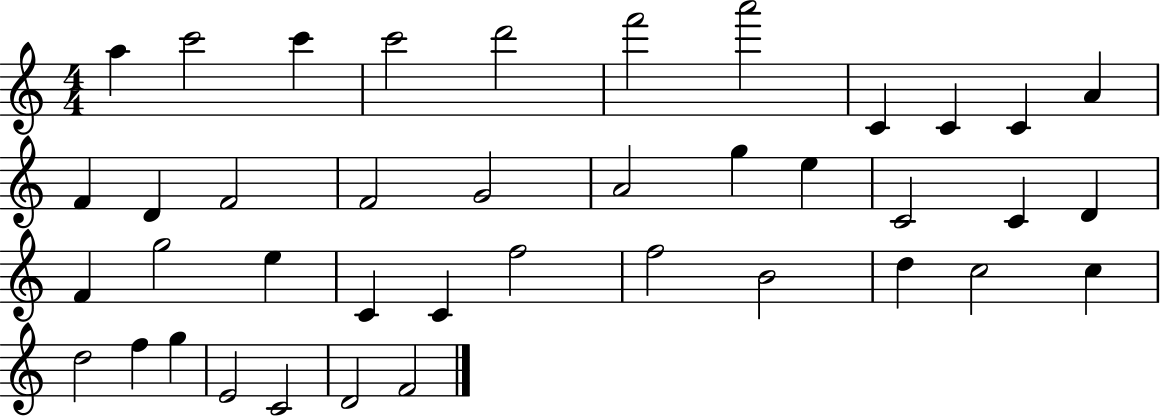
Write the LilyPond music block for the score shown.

{
  \clef treble
  \numericTimeSignature
  \time 4/4
  \key c \major
  a''4 c'''2 c'''4 | c'''2 d'''2 | f'''2 a'''2 | c'4 c'4 c'4 a'4 | \break f'4 d'4 f'2 | f'2 g'2 | a'2 g''4 e''4 | c'2 c'4 d'4 | \break f'4 g''2 e''4 | c'4 c'4 f''2 | f''2 b'2 | d''4 c''2 c''4 | \break d''2 f''4 g''4 | e'2 c'2 | d'2 f'2 | \bar "|."
}